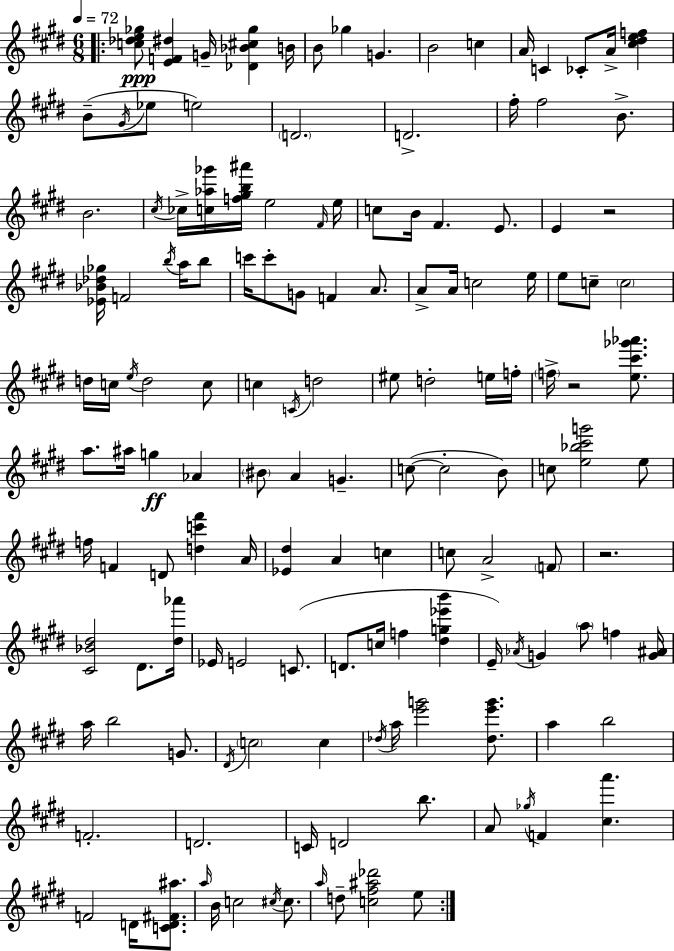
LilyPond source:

{
  \clef treble
  \numericTimeSignature
  \time 6/8
  \key e \major
  \tempo 4 = 72
  \repeat volta 2 { \bar ".|:" <c'' des'' e'' ges''>8\ppp <e' f' dis''>4 g'16-- <des' bes' cis'' ges''>4 b'16 | b'8 ges''4 g'4. | b'2 c''4 | a'16 c'4 ces'8-. a'16-> <cis'' dis'' e'' f''>4 | \break b'8--( \acciaccatura { gis'16 } ees''8 e''2) | \parenthesize d'2. | d'2.-> | fis''16-. fis''2 b'8.-> | \break b'2. | \acciaccatura { cis''16 } ces''16-> <c'' aes'' ges'''>16 <f'' gis'' b'' ais'''>16 e''2 \grace { fis'16 } e''16 | c''8 b'16 fis'4. e'8. | e'4 r2 | \break <ees' bes' des'' ges''>16 f'2 \acciaccatura { b''16 } a''16 b''8 | c'''16 c'''8-. g'8 f'4 a'8. | a'8-> a'16 c''2 e''16 | e''8 c''8-- \parenthesize c''2 | \break d''16 c''16 \acciaccatura { e''16 } d''2 c''8 | c''4 \acciaccatura { c'16 } d''2 | eis''8 d''2-. e''16 f''16-. | \parenthesize f''16-> r2 <e'' cis''' ges''' aes'''>8. | \break a''8. ais''16 g''4\ff aes'4 | \parenthesize bis'8 a'4 g'4.-- | c''8~( c''2-. b'8) | c''8 <e'' bes'' cis''' g'''>2 e''8 | \break f''16 f'4 d'8 <d'' c''' fis'''>4 a'16 | <ees' dis''>4 a'4 c''4 | c''8 a'2-> \parenthesize f'8 | r2. | \break <cis' bes' dis''>2 dis'8. <dis'' aes'''>16 | ees'16 e'2 c'8.( | d'8. c''16 f''4 <dis'' g'' ees''' b'''>4 | e'16--) \acciaccatura { aes'16 } g'4 \parenthesize a''8 f''4 <g' ais'>16 | \break a''16 b''2 g'8. | \acciaccatura { dis'16 } \parenthesize c''2 c''4 | \acciaccatura { des''16 } a''16 <e''' g'''>2 <des'' e''' g'''>8. | a''4 b''2 | \break f'2.-. | d'2. | c'16 d'2 b''8. | a'8 \acciaccatura { ges''16 } f'4 <cis'' a'''>4. | \break f'2 d'16 <c' d' fis' ais''>8. | \grace { a''16 } b'16 c''2 \acciaccatura { cis''16 } cis''8. | \grace { a''16 } d''8-- <c'' fis'' ais'' des'''>2 e''8 | }
}